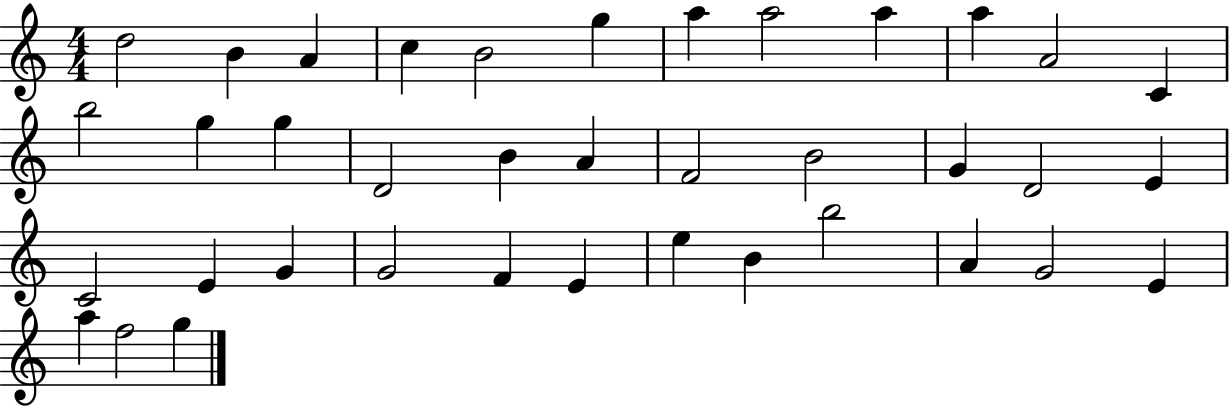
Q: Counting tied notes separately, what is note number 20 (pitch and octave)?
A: B4